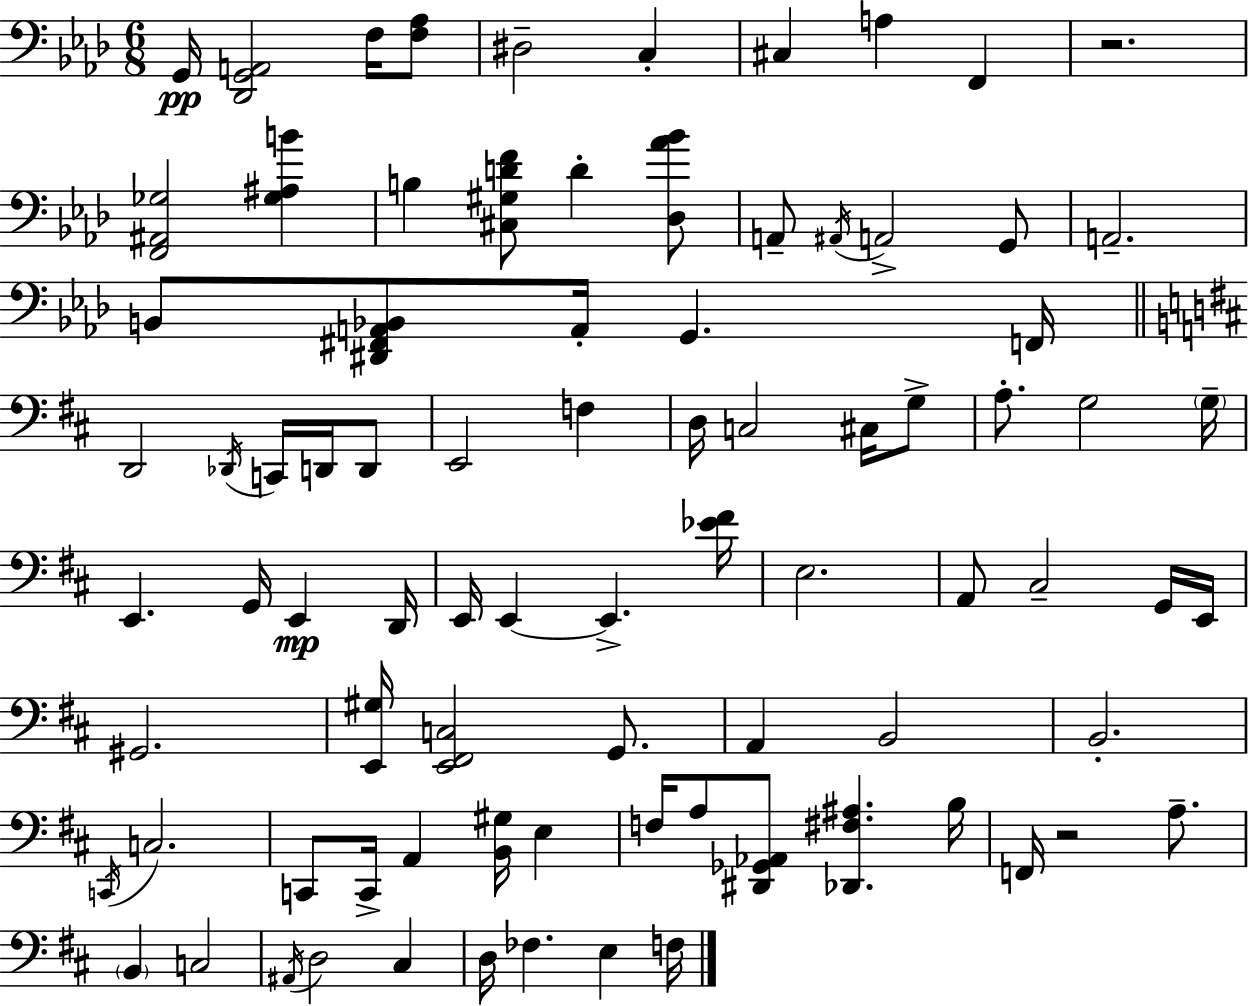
G2/s [Db2,G2,A2]/h F3/s [F3,Ab3]/e D#3/h C3/q C#3/q A3/q F2/q R/h. [F2,A#2,Gb3]/h [Gb3,A#3,B4]/q B3/q [C#3,G#3,D4,F4]/e D4/q [Db3,Ab4,Bb4]/e A2/e {A#2/s} A2/h G2/e A2/h. B2/e [D#2,F#2,A2,Bb2]/e A2/s G2/q. F2/s D2/h {Db2/s} C2/s D2/s D2/e E2/h F3/q D3/s C3/h C#3/s G3/e A3/e. G3/h G3/s E2/q. G2/s E2/q D2/s E2/s E2/q E2/q. [Eb4,F#4]/s E3/h. A2/e C#3/h G2/s E2/s G#2/h. [E2,G#3]/s [E2,F#2,C3]/h G2/e. A2/q B2/h B2/h. {C2/s} C3/h. C2/e C2/s A2/q [B2,G#3]/s E3/q F3/s A3/e [D#2,Gb2,Ab2]/e [Db2,F#3,A#3]/q. B3/s F2/s R/h A3/e. B2/q C3/h {A#2/s} D3/h C#3/q D3/s Fb3/q. E3/q F3/s